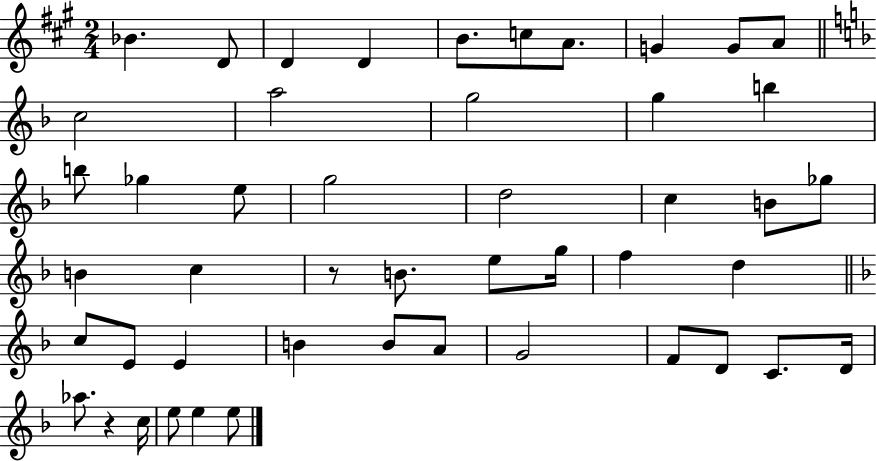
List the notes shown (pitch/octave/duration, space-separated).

Bb4/q. D4/e D4/q D4/q B4/e. C5/e A4/e. G4/q G4/e A4/e C5/h A5/h G5/h G5/q B5/q B5/e Gb5/q E5/e G5/h D5/h C5/q B4/e Gb5/e B4/q C5/q R/e B4/e. E5/e G5/s F5/q D5/q C5/e E4/e E4/q B4/q B4/e A4/e G4/h F4/e D4/e C4/e. D4/s Ab5/e. R/q C5/s E5/e E5/q E5/e